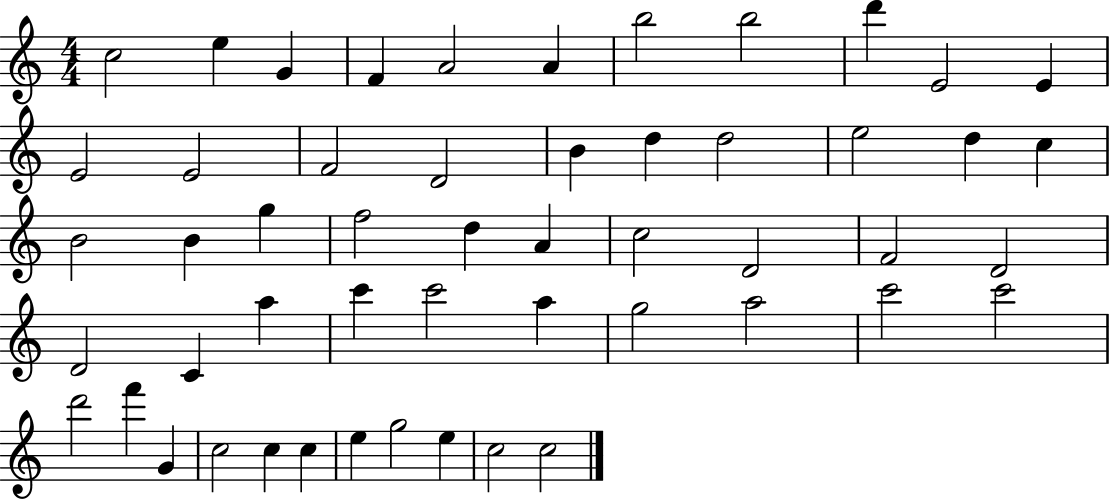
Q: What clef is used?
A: treble